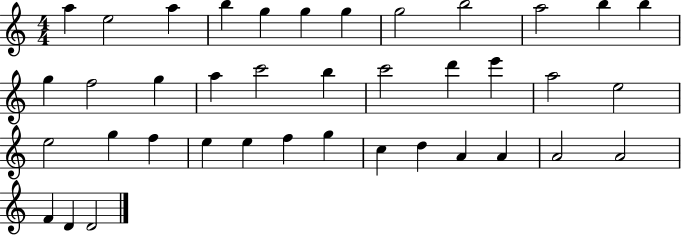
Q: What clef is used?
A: treble